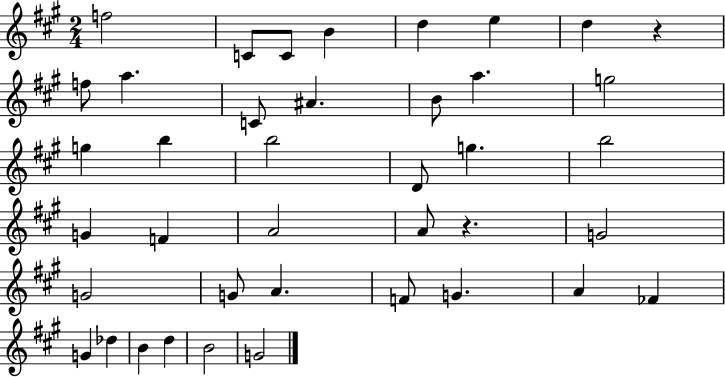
{
  \clef treble
  \numericTimeSignature
  \time 2/4
  \key a \major
  f''2 | c'8 c'8 b'4 | d''4 e''4 | d''4 r4 | \break f''8 a''4. | c'8 ais'4. | b'8 a''4. | g''2 | \break g''4 b''4 | b''2 | d'8 g''4. | b''2 | \break g'4 f'4 | a'2 | a'8 r4. | g'2 | \break g'2 | g'8 a'4. | f'8 g'4. | a'4 fes'4 | \break g'4 des''4 | b'4 d''4 | b'2 | g'2 | \break \bar "|."
}